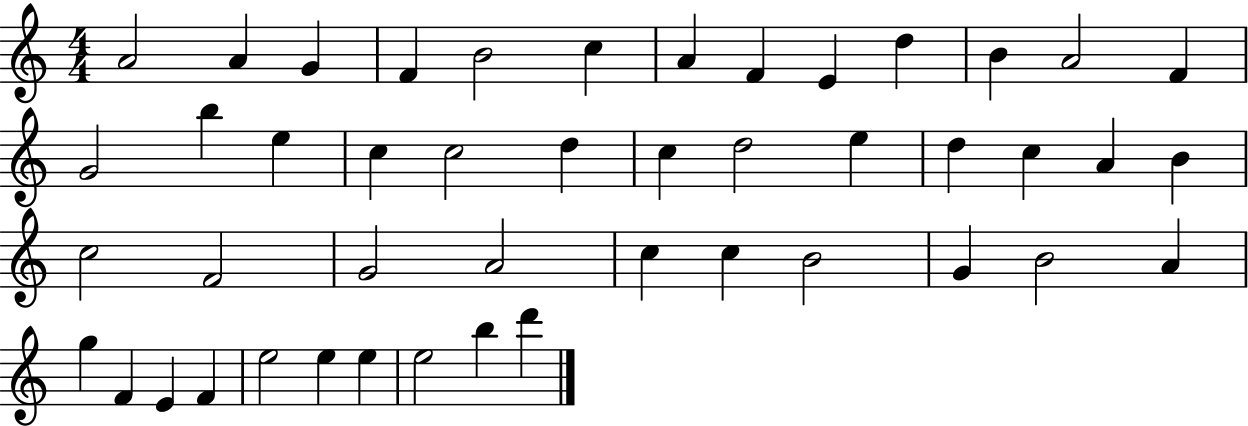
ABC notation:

X:1
T:
M:4/4
L:1/8
K:C
A4 A2 G2 | F2 B4 c2 | A2 F2 E2 d2 | B2 A4 F2 |
G4 b2 e2 | c2 c4 d2 | c2 d4 e2 | d2 c2 A2 B2 |
c4 F4 | G4 A4 | c2 c2 B4 | G2 B4 A2 |
g2 F2 E2 F2 | e4 e2 e2 | e4 b2 d'2 |]